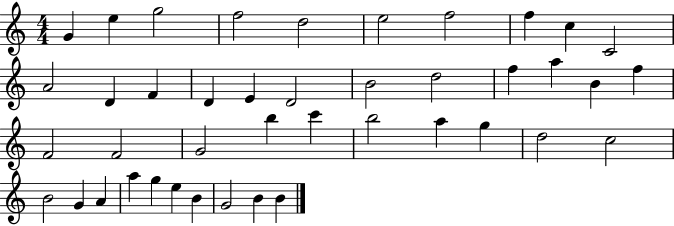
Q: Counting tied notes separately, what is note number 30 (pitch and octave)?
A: G5